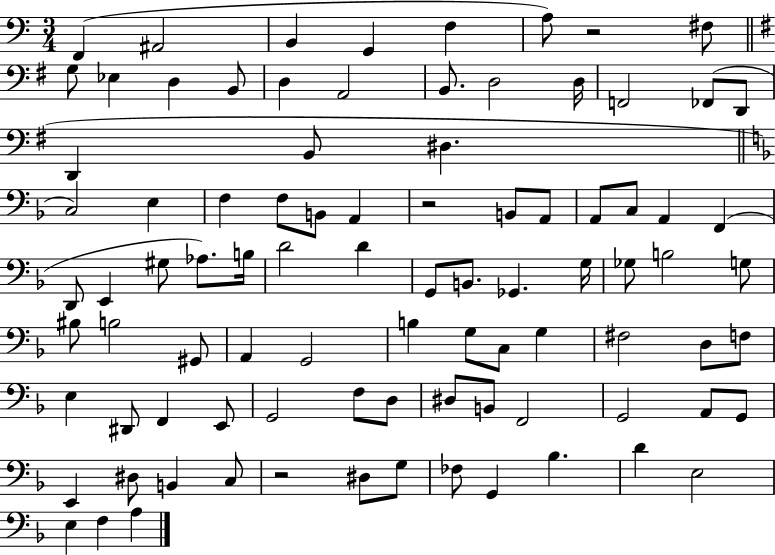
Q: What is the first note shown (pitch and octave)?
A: F2